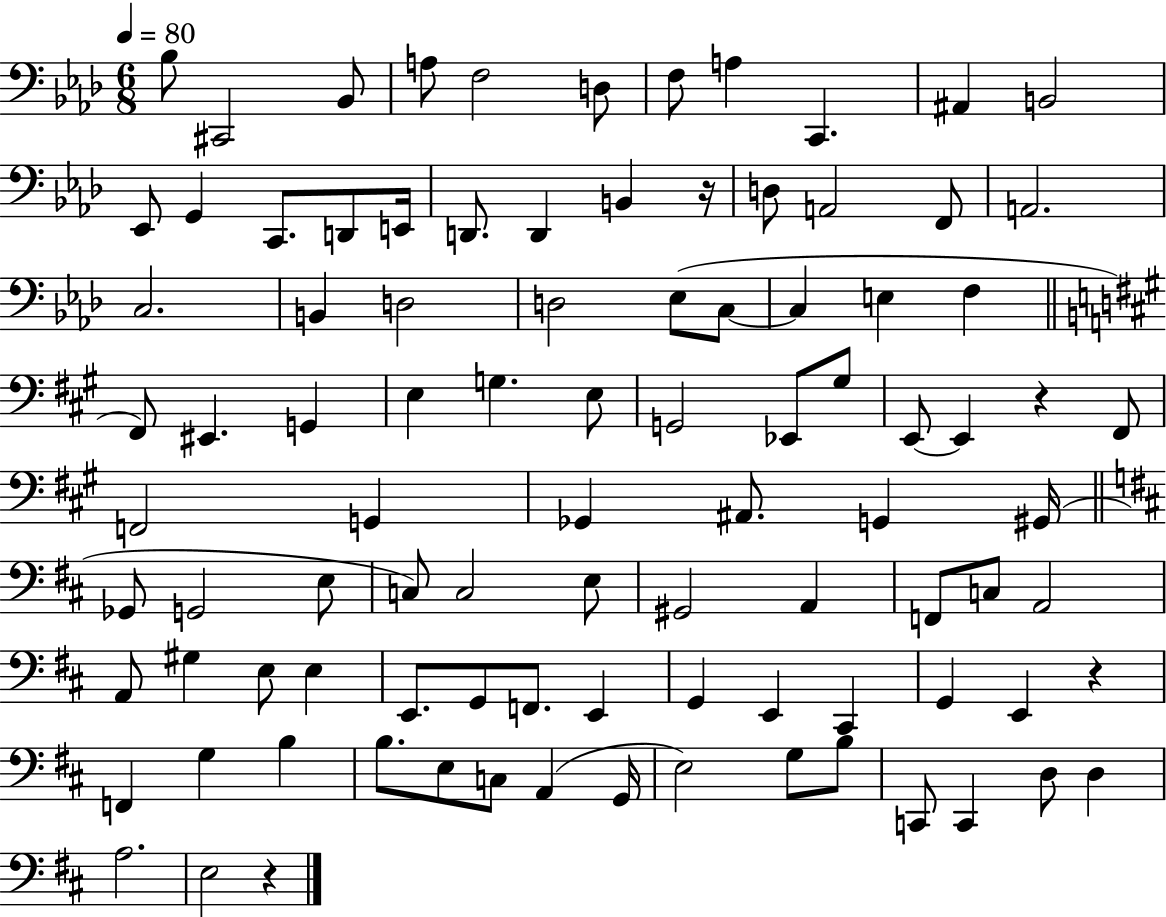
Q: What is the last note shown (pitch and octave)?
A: E3